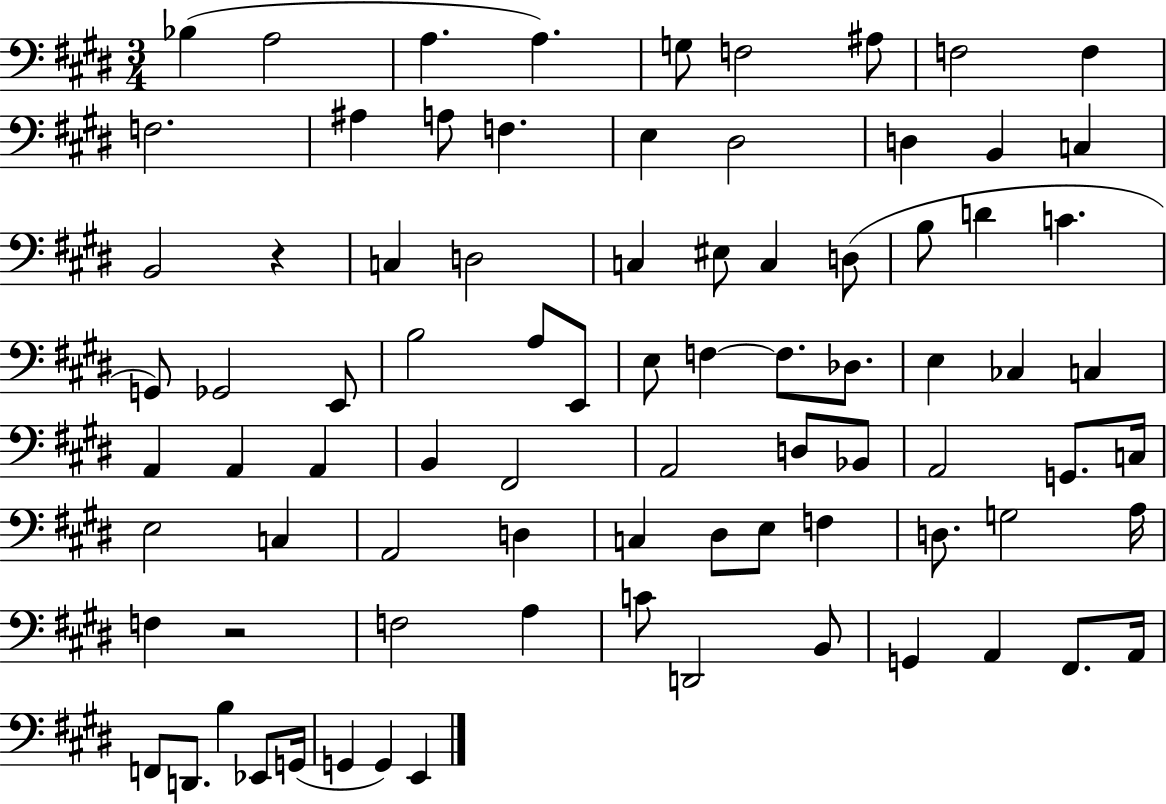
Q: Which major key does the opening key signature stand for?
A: E major